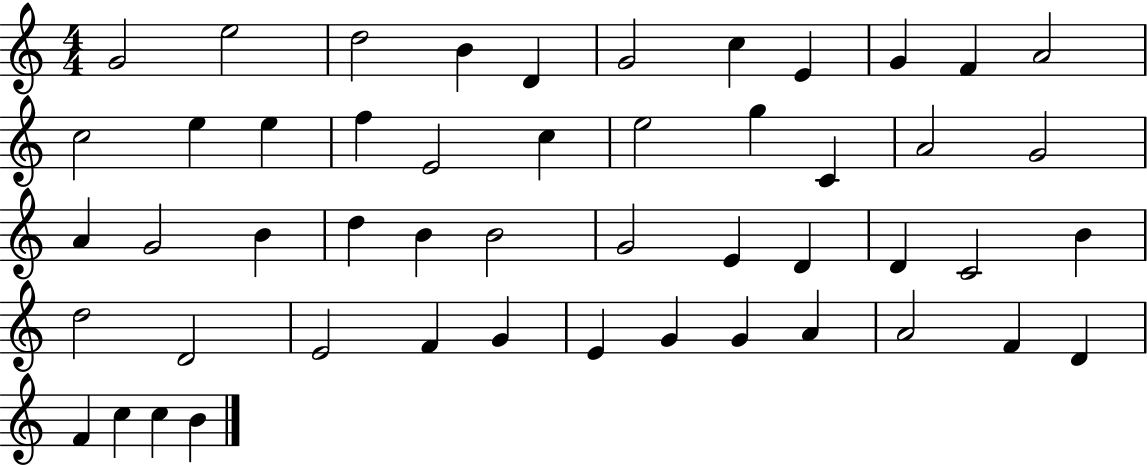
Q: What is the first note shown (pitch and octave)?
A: G4